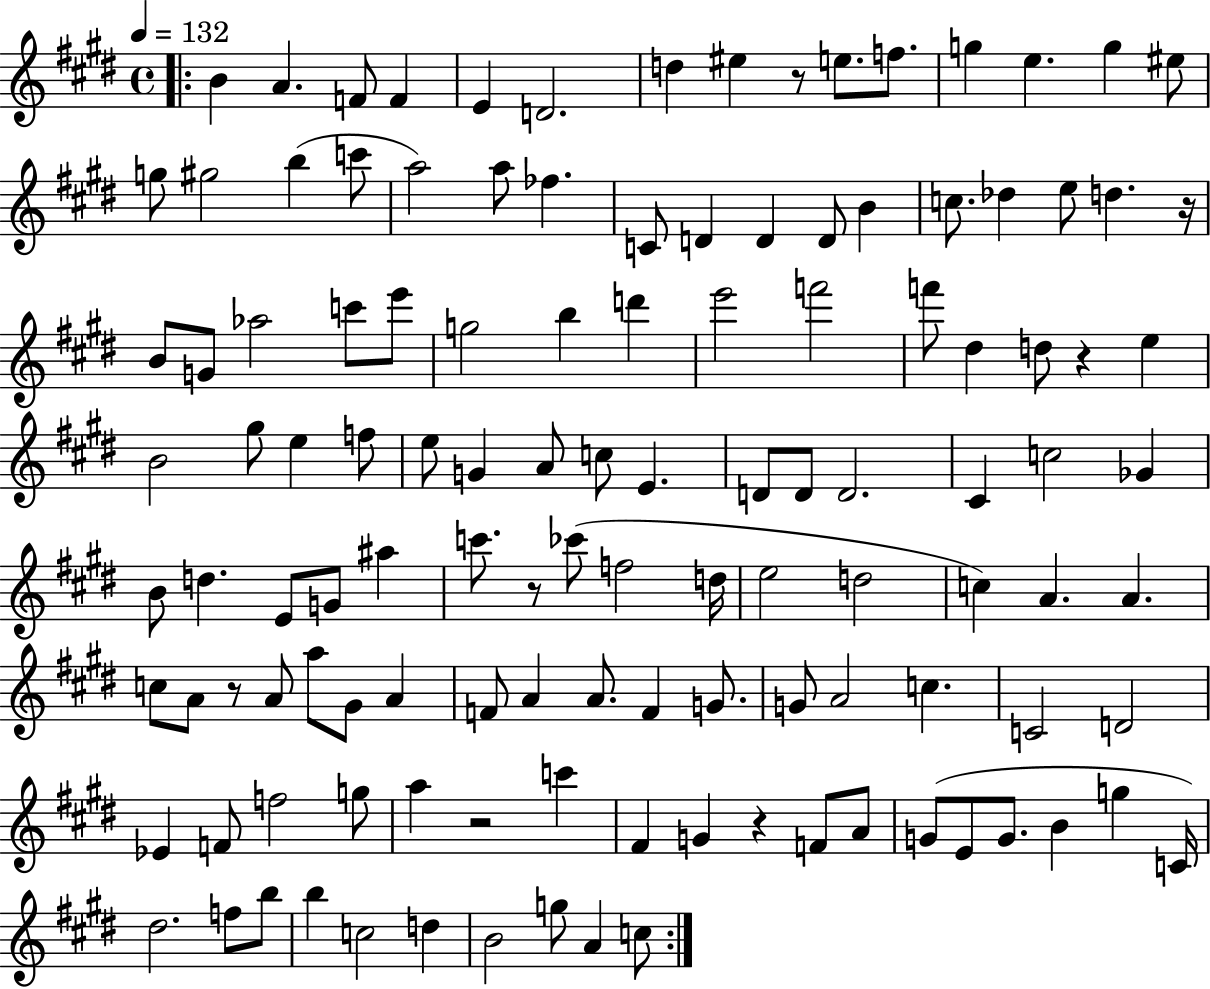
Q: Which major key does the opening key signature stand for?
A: E major